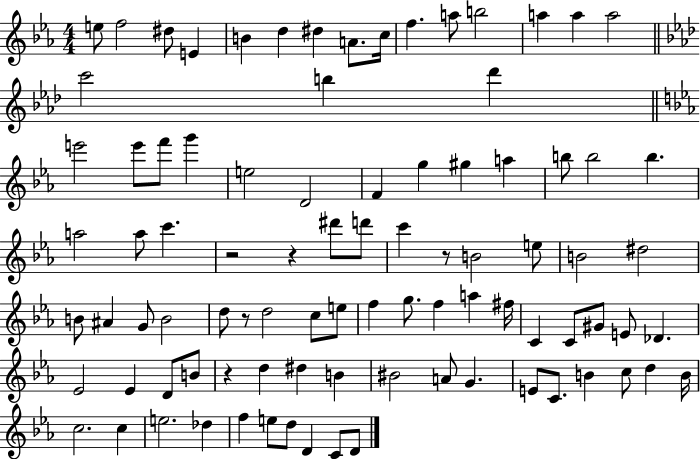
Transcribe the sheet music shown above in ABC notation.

X:1
T:
M:4/4
L:1/8
K:Eb
=e f4 ^d =E2 | =B2 d2 ^d2 =A3/2 c/2 | f3 =a =b4 | =a2 =a2 =a4 ||
K:Ab
c'4 =b2 d'2 ||
K:Eb
=e'4 =e' f' g'2 | =e4 D4 | F2 g2 ^g2 =a2 | =b =b4 =b3 |
=a4 =a c'3 | z4 z2 ^d' =d' | c'2 z =B4 =e | =B4 ^d4 |
=B ^A2 G =B4 | d z d4 c =e | f2 g3/2 f2 =a2 ^f/2 | C2 C ^G =E _D3 |
E4 E2 D =B | z2 d2 ^d2 =B2 | ^B4 =A G3 | =E C3/2 =B2 c d2 =B/2 |
c6 c2 | =e6 _d2 | f2 =e d D2 C D |]